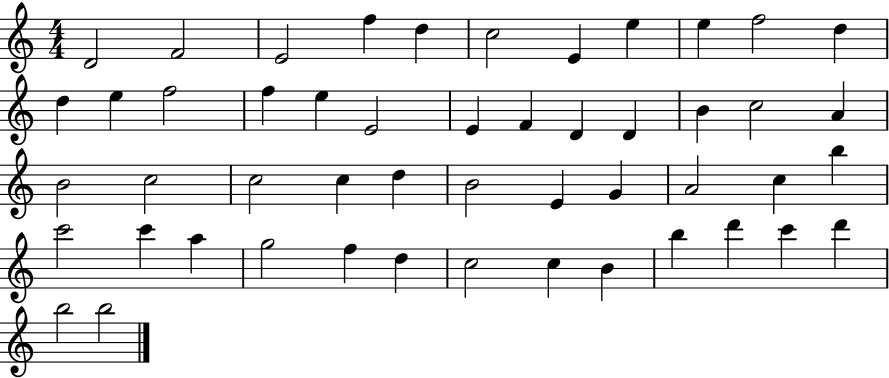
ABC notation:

X:1
T:
M:4/4
L:1/8
K:C
D4 F4 | E4 f2 d2 | c4 E2 e2 | e2 f4 d2 |
d2 e2 f4 | f2 e2 E4 | E2 F2 D2 D2 | B2 c4 A2 |
B4 c4 | c4 c2 d2 | B4 E2 G2 | A4 c2 b2 |
c'4 c'2 a2 | g4 f2 d2 | c4 c2 B2 | b2 d'2 c'2 d'2 |
b4 b4 |]